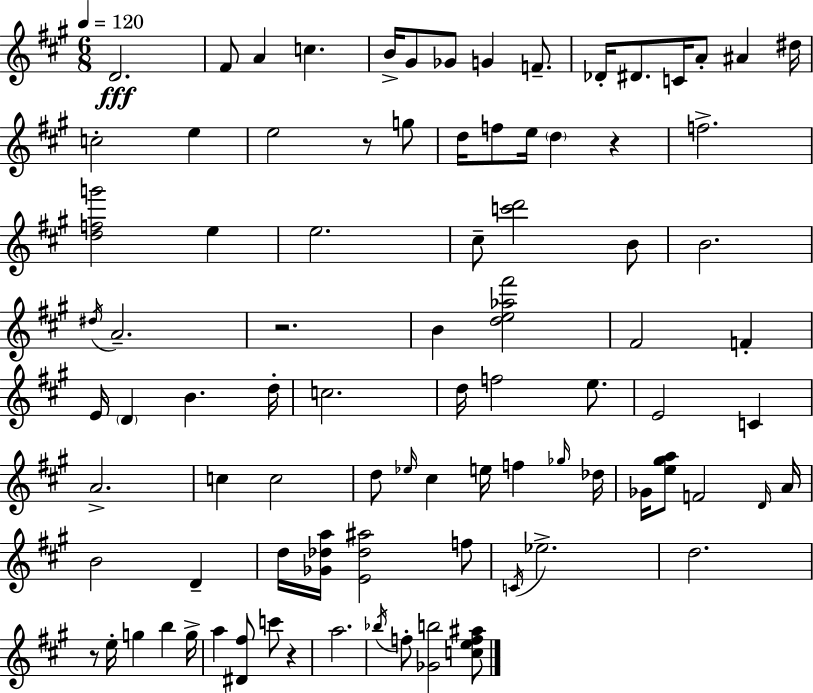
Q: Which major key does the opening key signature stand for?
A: A major